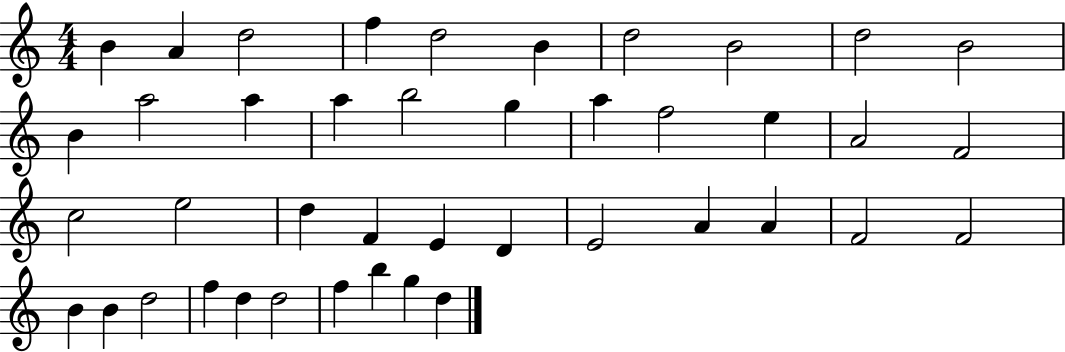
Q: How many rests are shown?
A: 0